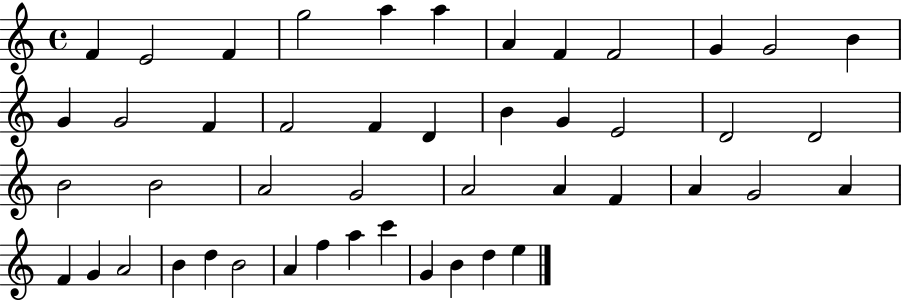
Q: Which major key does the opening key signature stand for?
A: C major